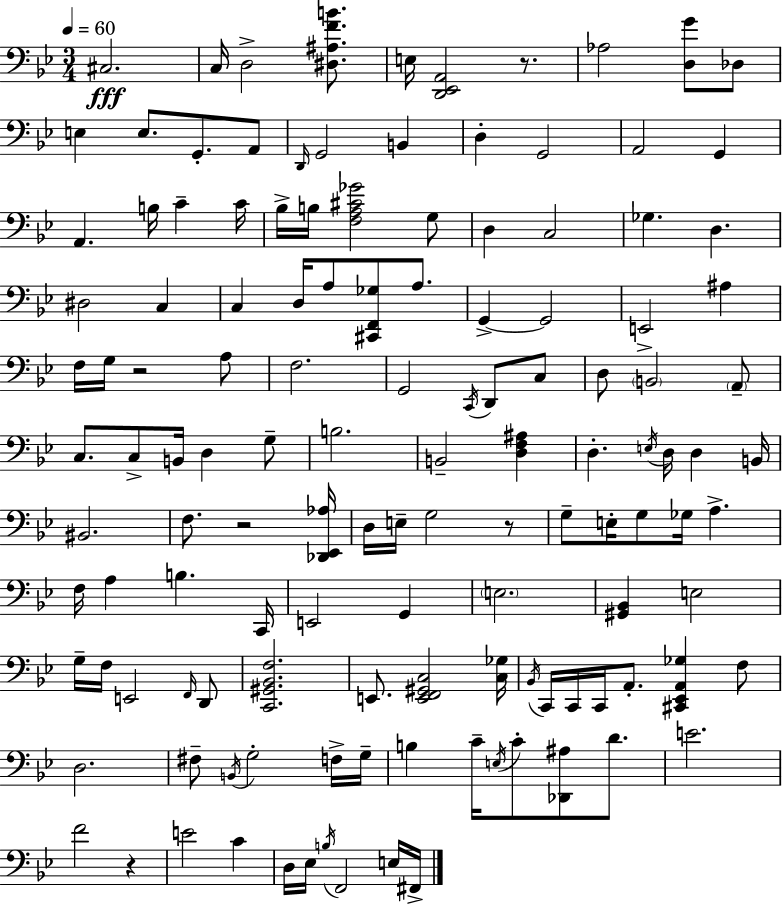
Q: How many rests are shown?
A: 5